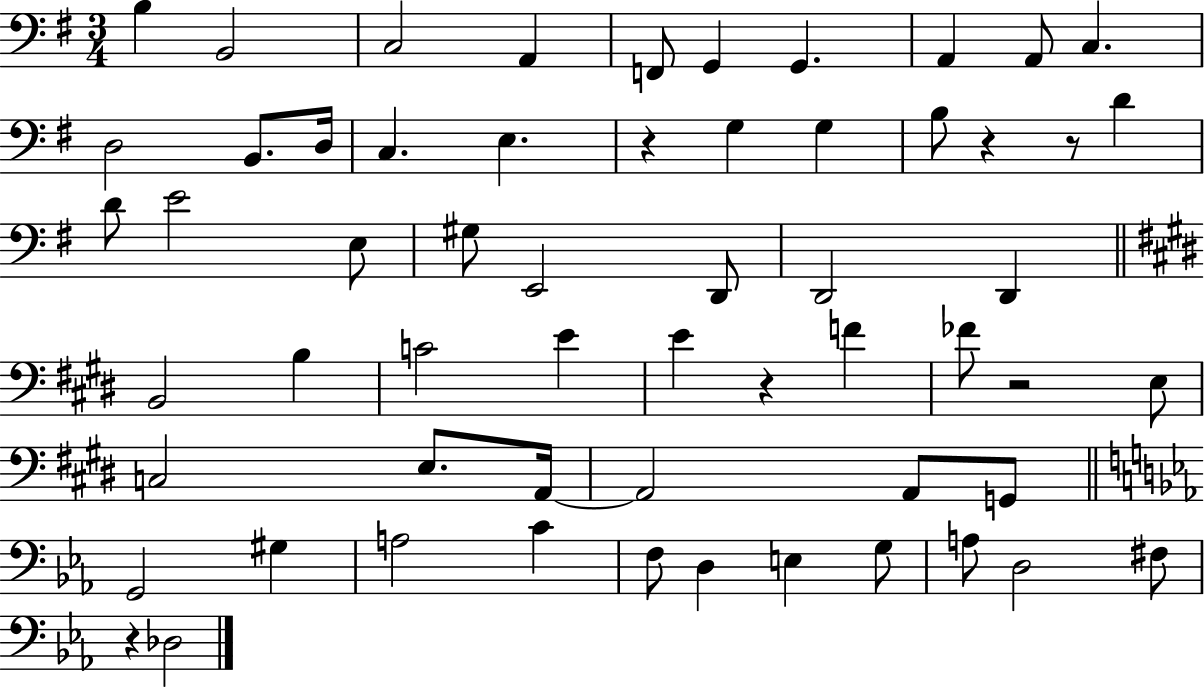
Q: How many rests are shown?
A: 6